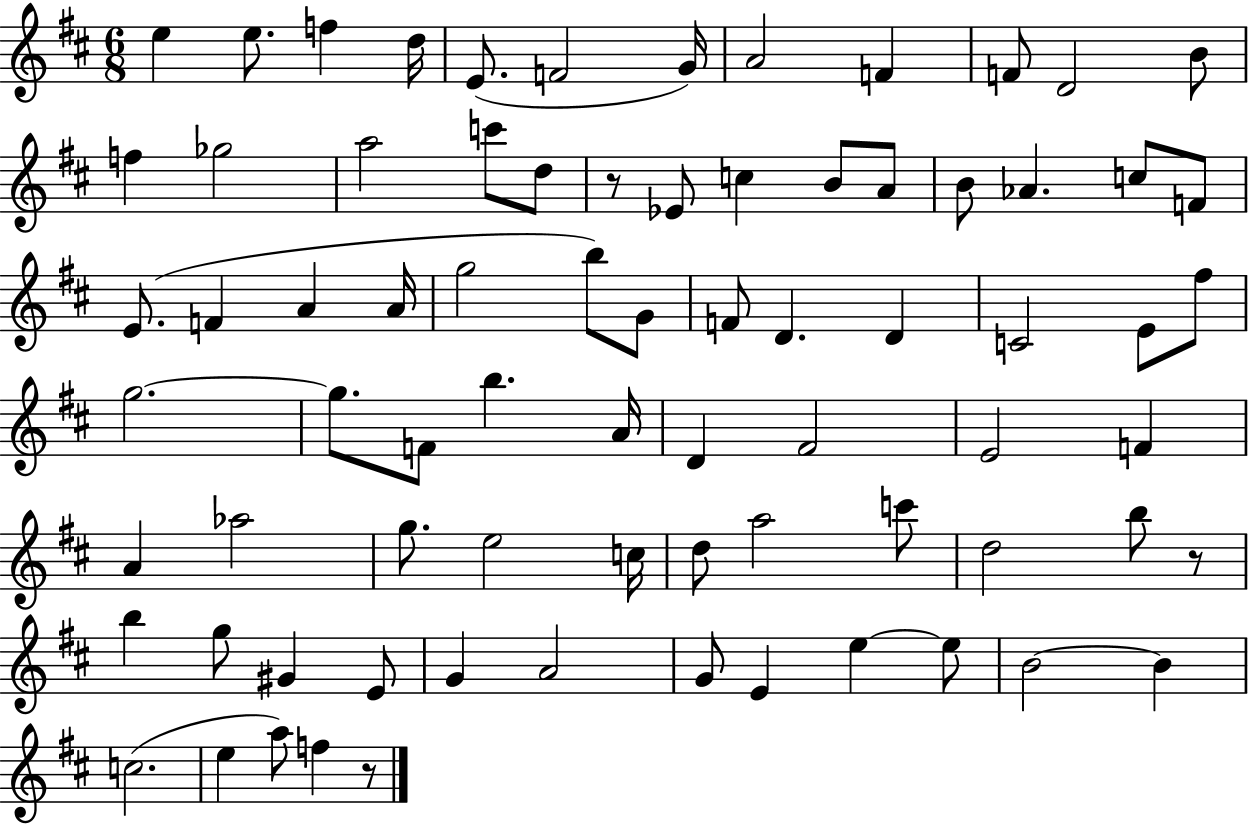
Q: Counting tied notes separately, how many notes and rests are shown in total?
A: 76